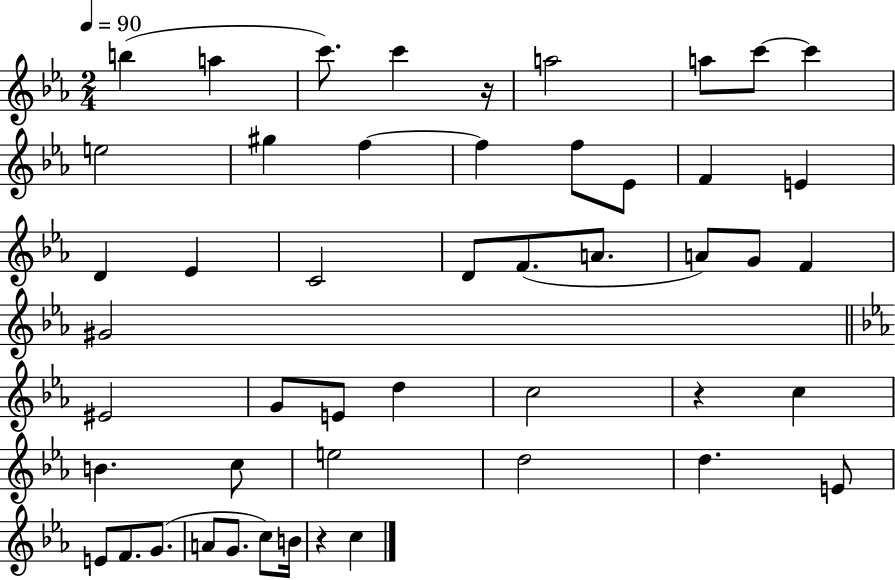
X:1
T:
M:2/4
L:1/8
Q:1/4=90
K:Eb
(=b2 =a2 | c'3/2) c'2 z/2 | =a4 | =a c'- c'2 |
=e4 | ^g2 f2- | f2 f E | F2 =E2 |
D2 E2 | C4 | D (F3/2 =A3/2 | =A) G F2 |
^G4 ||
K:Cm
^E4 | G =E d2 | c4 | z2 c2 |
=B3 c | =e4 | d4 | d3 =E |
=E F3/2 (G3/2 | =A G3/2 c) =B/2 | z2 c2 |]